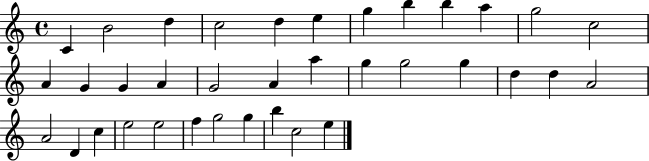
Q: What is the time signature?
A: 4/4